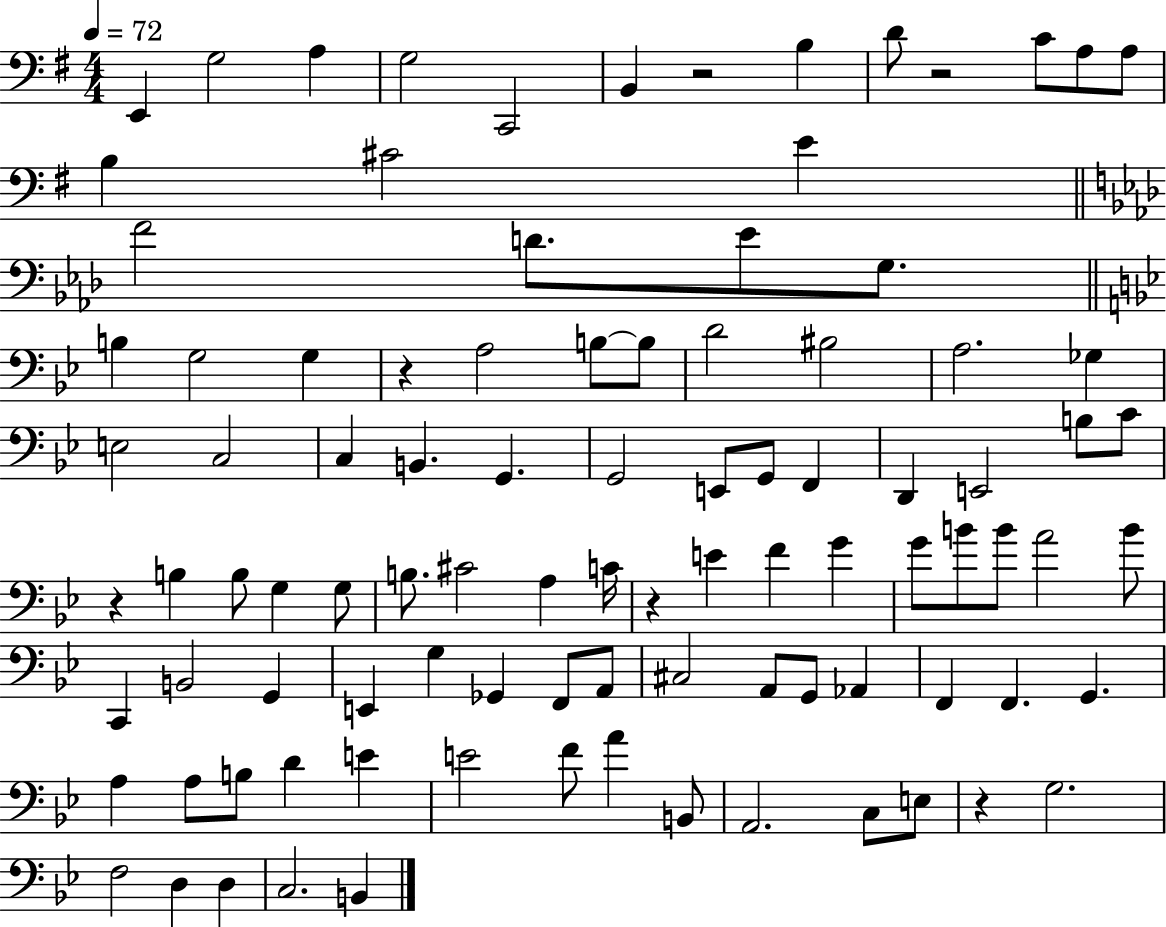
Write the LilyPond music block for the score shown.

{
  \clef bass
  \numericTimeSignature
  \time 4/4
  \key g \major
  \tempo 4 = 72
  e,4 g2 a4 | g2 c,2 | b,4 r2 b4 | d'8 r2 c'8 a8 a8 | \break b4 cis'2 e'4 | \bar "||" \break \key aes \major f'2 d'8. ees'8 g8. | \bar "||" \break \key g \minor b4 g2 g4 | r4 a2 b8~ b8 | d'2 bis2 | a2. ges4 | \break e2 c2 | c4 b,4. g,4. | g,2 e,8 g,8 f,4 | d,4 e,2 b8 c'8 | \break r4 b4 b8 g4 g8 | b8. cis'2 a4 c'16 | r4 e'4 f'4 g'4 | g'8 b'8 b'8 a'2 b'8 | \break c,4 b,2 g,4 | e,4 g4 ges,4 f,8 a,8 | cis2 a,8 g,8 aes,4 | f,4 f,4. g,4. | \break a4 a8 b8 d'4 e'4 | e'2 f'8 a'4 b,8 | a,2. c8 e8 | r4 g2. | \break f2 d4 d4 | c2. b,4 | \bar "|."
}